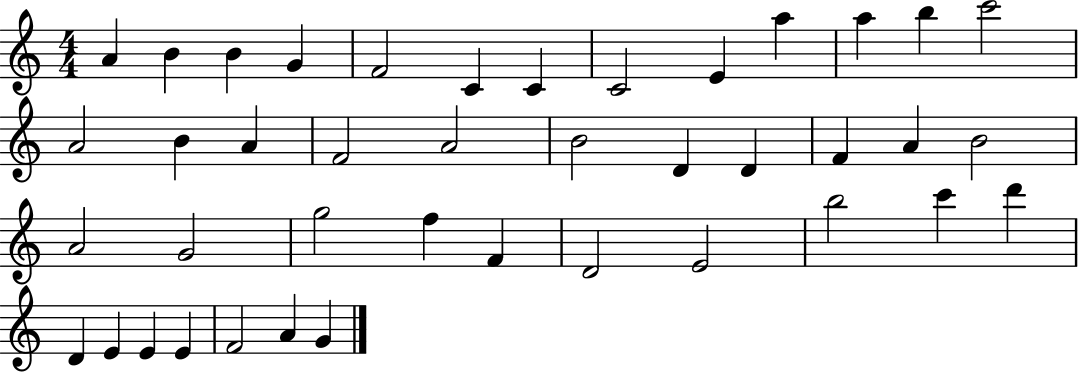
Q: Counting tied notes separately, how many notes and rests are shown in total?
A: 41